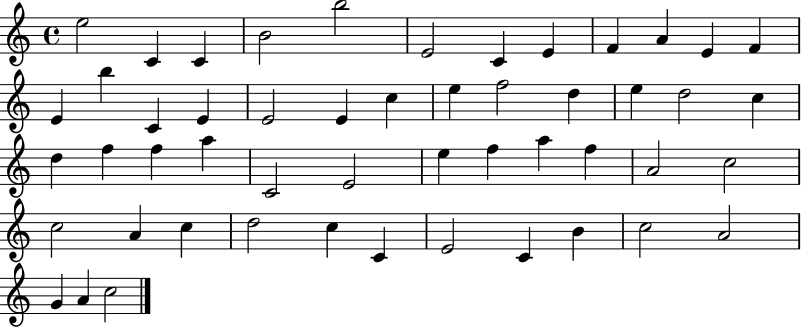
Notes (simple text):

E5/h C4/q C4/q B4/h B5/h E4/h C4/q E4/q F4/q A4/q E4/q F4/q E4/q B5/q C4/q E4/q E4/h E4/q C5/q E5/q F5/h D5/q E5/q D5/h C5/q D5/q F5/q F5/q A5/q C4/h E4/h E5/q F5/q A5/q F5/q A4/h C5/h C5/h A4/q C5/q D5/h C5/q C4/q E4/h C4/q B4/q C5/h A4/h G4/q A4/q C5/h